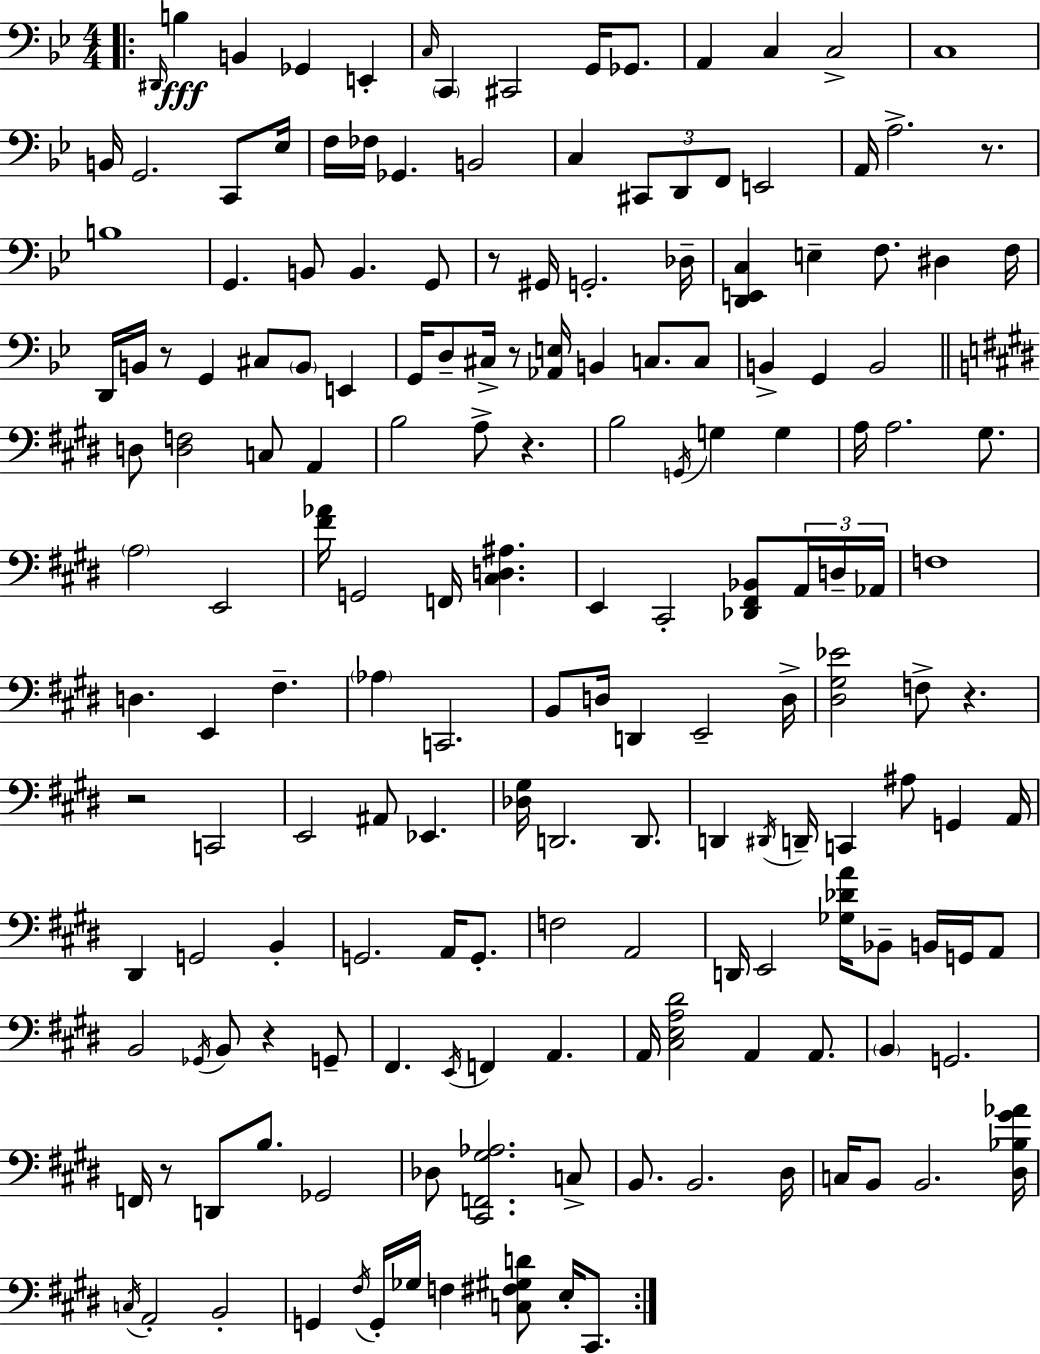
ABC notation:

X:1
T:
M:4/4
L:1/8
K:Gm clef=bass
|: {^D,,/2} !fff!=B,2 =B,,2 _G,,2 .=E,,2 | {C,/2} C,,2 ^C,,4 G,,/2 _G,,3/2 | A,,2 C,2 !accent!C,4 | C,8 |
=B,,/2 G,,6 C,, E,/2 | F,/2 _F,/2 _G,,3 =B,,4 | C,2 (3^C,, D,, F,, =E,,4 | A,,/2 !accent!A,6 z3/2 |
=B,8 | G,,3 =B,, =B,,3 G,, | z ^G,,/2 .=G,,6 !tenuto!_D,/2 | [D,,=E,,C,]2 !tenuto!=E,2 F,3/2 ^D,2 F,/2 |
D,,/2 =B,,/2 z G,,2 ^C, =B,, =E,,2 | G,,/2 !tenuto!D, !accent!^C,/2 z [_A,,=E,]/2 =B,,2 =C,3/2 =C, | !accent!=B,,2 G,,2 =B,,4 ||
K:E clef=bass
=D, [=D,=F,]4 =C, A,,2 | B,4 !accent!A, z3 | B,4 {/=G,,/2} =G,2 =G,2 | A,/2 A,6 G,3/2 |
A,4 E,,4 | [F_A]/2 =G,,4 =F,,/2 [C,=D,^A,]3 | E,,2 .C,,4 [_D,,F,,_B,,] (3A,,/2 !tenuto!=D,/2 _A,,/2 | =F,8 |
=D,3 E,,2 !tenuto!F,3 | _A,2 =C,,6 | B,, =D,/2 =D,,2 !tenuto!E,,4 !accent!=D,/2 | [D,G,_E]4 !accent!=F, z3 |
z4 =C,,4 | E,,4 ^A,, _E,,3 | [_D,G,]/2 =D,,6 =D,,3/2 | =D,,2 {/^D,,/2} !tenuto!=D,,/2 =C,,2 ^A, =G,,2 =A,,/2 |
D,,2 =G,,4 .B,,2 | =G,,6 A,,/2 .=G,,3/2 | =F,4 A,,4 | =D,,/2 E,,4 [_G,_DA]/2 !tenuto!_B,, =B,,/2 =G,,/2 A,, |
B,,4 {/_G,,/2} B,, z2 !tenuto!=G,, | F,,3 {/E,,/2} =F,,2 A,,3 | A,,/2 [C,E,A,D]4 A,,2 A,,3/2 | B,,2 =G,,6 |
=F,,/2 z =D,, B,3/2 _G,,4 | _D, [C,,=F,,G,_A,]6 !accent!=C, | B,,3/2 B,,6 D,/2 | =C,/2 B,, B,,6 [D,_B,G_A]/2 |
{/=C,/2} .A,,4 .B,,4 | =G,,2 {/F,/2} .=G,,/2 _G,/2 =F,2 [=C,^F,^G,=D] .E,/2 ^C,,3/2 :|